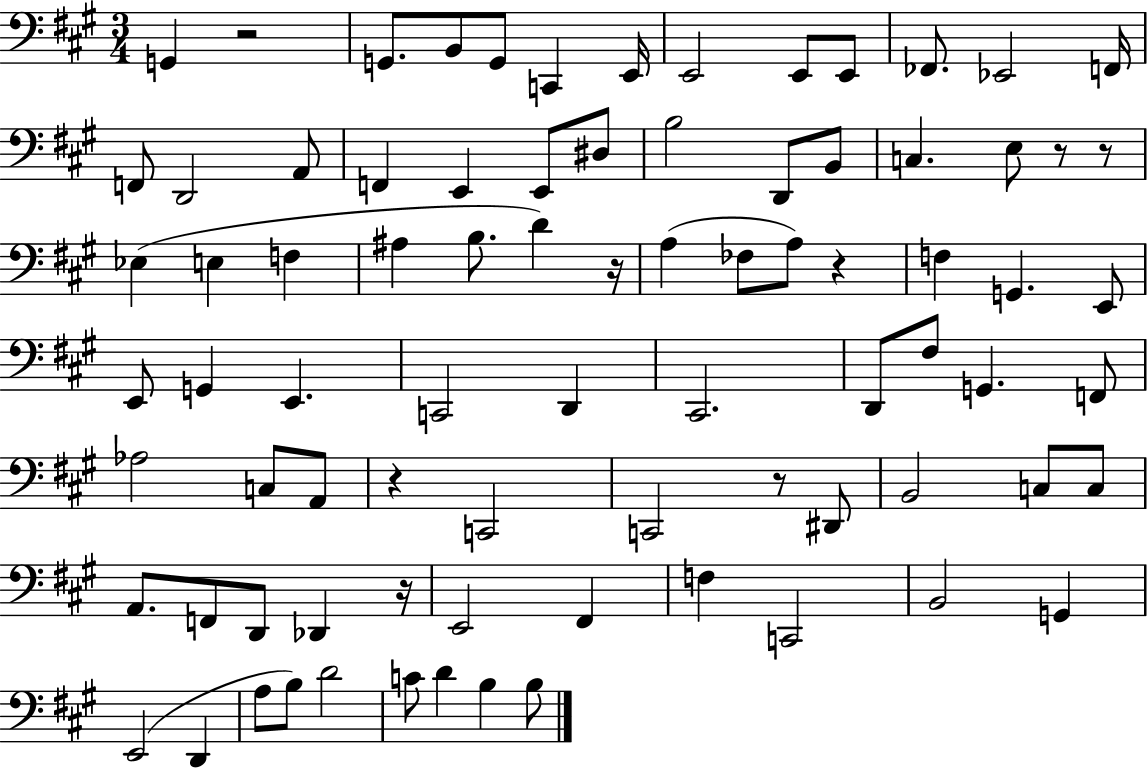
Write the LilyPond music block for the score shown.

{
  \clef bass
  \numericTimeSignature
  \time 3/4
  \key a \major
  g,4 r2 | g,8. b,8 g,8 c,4 e,16 | e,2 e,8 e,8 | fes,8. ees,2 f,16 | \break f,8 d,2 a,8 | f,4 e,4 e,8 dis8 | b2 d,8 b,8 | c4. e8 r8 r8 | \break ees4( e4 f4 | ais4 b8. d'4) r16 | a4( fes8 a8) r4 | f4 g,4. e,8 | \break e,8 g,4 e,4. | c,2 d,4 | cis,2. | d,8 fis8 g,4. f,8 | \break aes2 c8 a,8 | r4 c,2 | c,2 r8 dis,8 | b,2 c8 c8 | \break a,8. f,8 d,8 des,4 r16 | e,2 fis,4 | f4 c,2 | b,2 g,4 | \break e,2( d,4 | a8 b8) d'2 | c'8 d'4 b4 b8 | \bar "|."
}